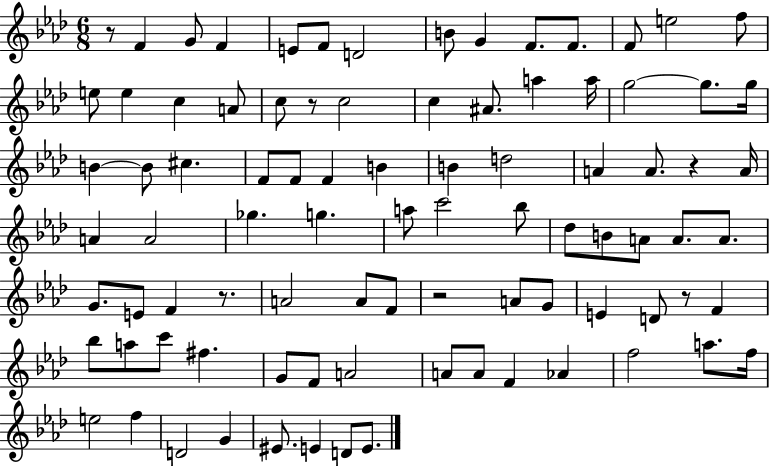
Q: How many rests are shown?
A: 6